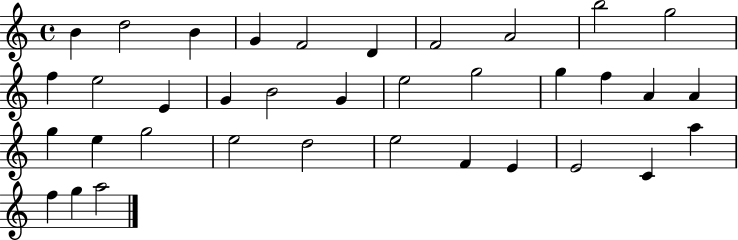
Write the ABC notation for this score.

X:1
T:
M:C
L:1/8
K:C
B2 d4 B2 | G2 F4 D2 | F4 A4 | b4 g4 |
f2 e4 E2 | G2 B4 G2 | e4 g4 | g2 f2 A2 A2 |
g2 e2 g4 | e4 d4 | e4 F2 E2 | E4 C2 a2 |
f2 g2 a4 |]